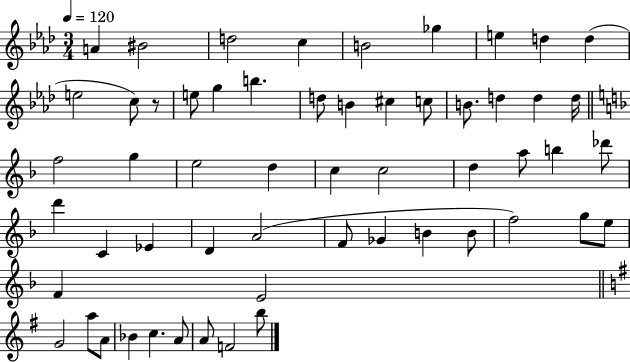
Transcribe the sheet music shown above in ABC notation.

X:1
T:
M:3/4
L:1/8
Q:1/4=120
K:Ab
=A2 ^B4 | =d4 c2 | =B4 _g2 | =e2 =d2 (=d2 |
=e4 c) z | =e g2 =b3 | =d =B2 ^c2 =c | =B3/2 =d2 =d2 =d/2 ||
K:F
f4 g2 | e4 d2 | c2 c4 | d2 a =b2 _d' |
d'2 C2 _E2 | D2 (A4 | F _G2 =B2 =B | f4) g e |
F2 E4 ||
K:Em
G4 a A | _B2 c3 A | A =F4 b |]